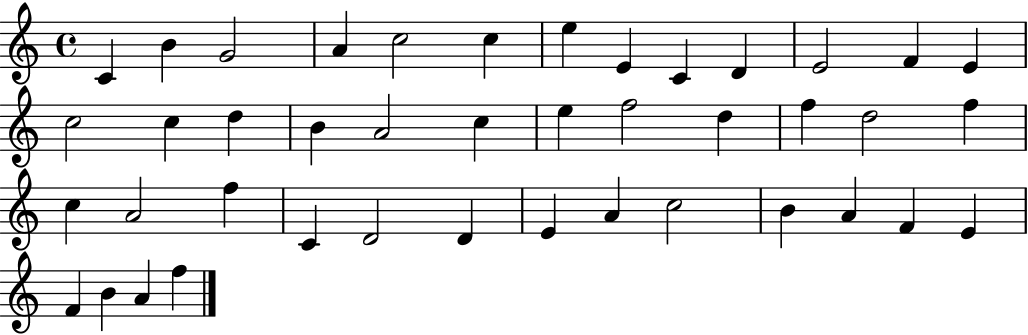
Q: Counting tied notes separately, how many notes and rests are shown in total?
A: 42